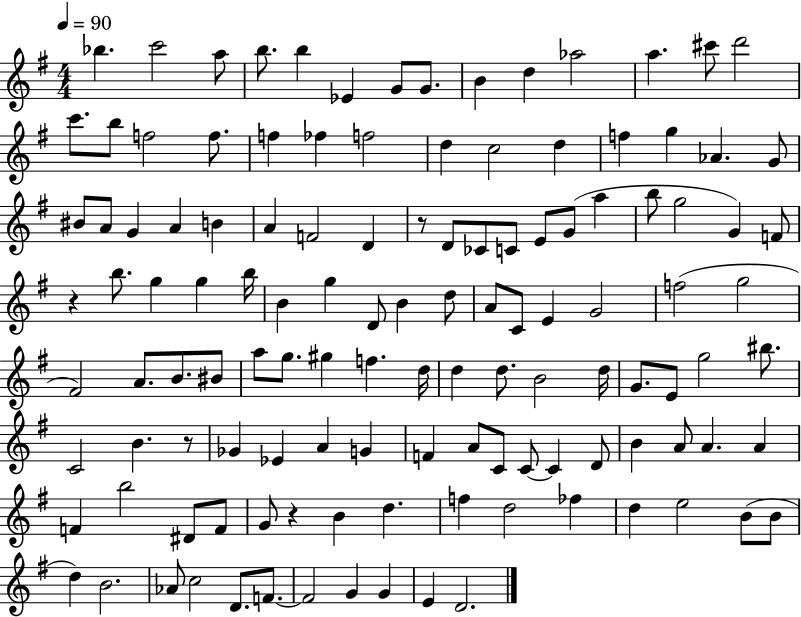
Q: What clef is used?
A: treble